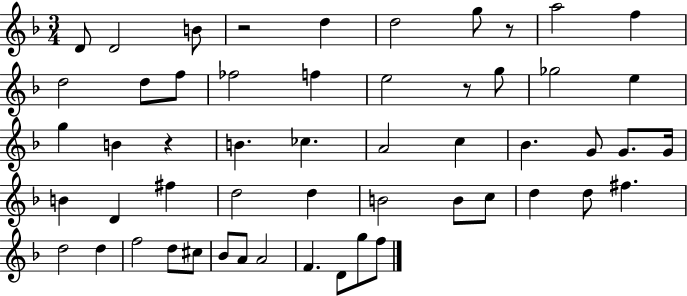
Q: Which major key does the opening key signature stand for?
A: F major